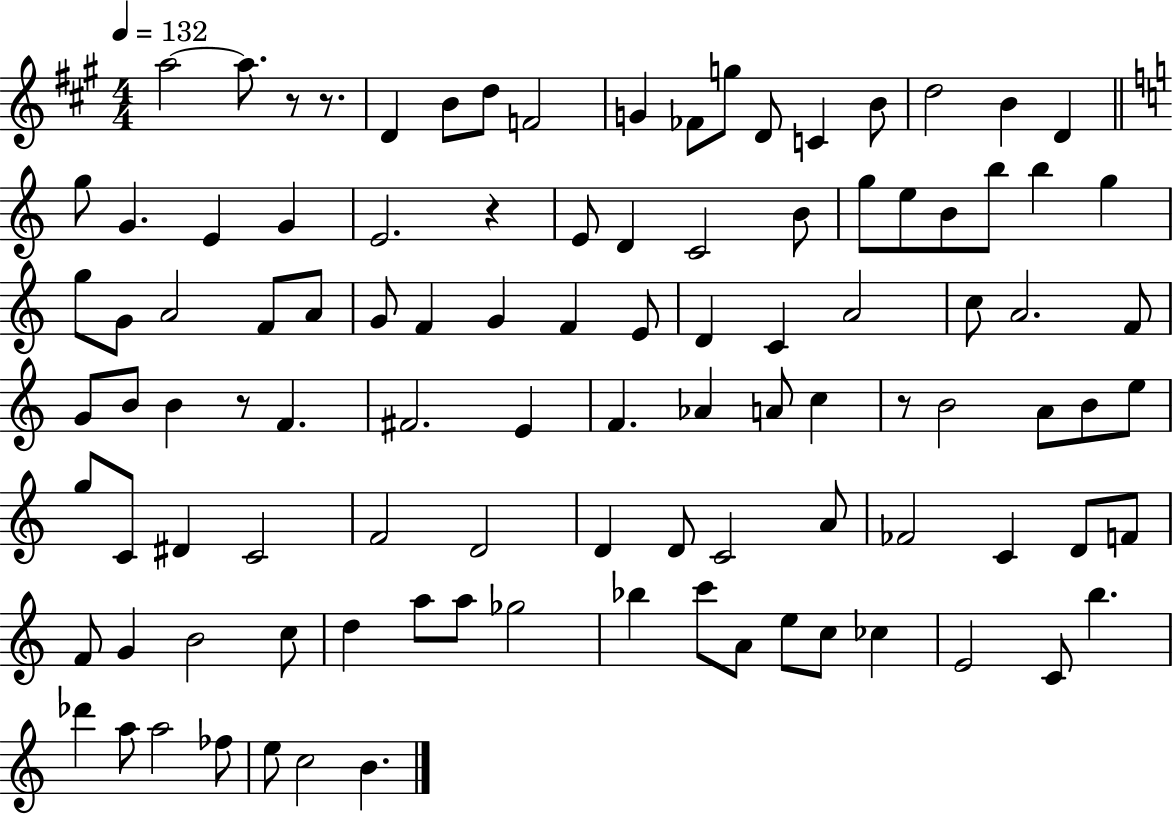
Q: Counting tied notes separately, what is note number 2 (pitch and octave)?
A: A5